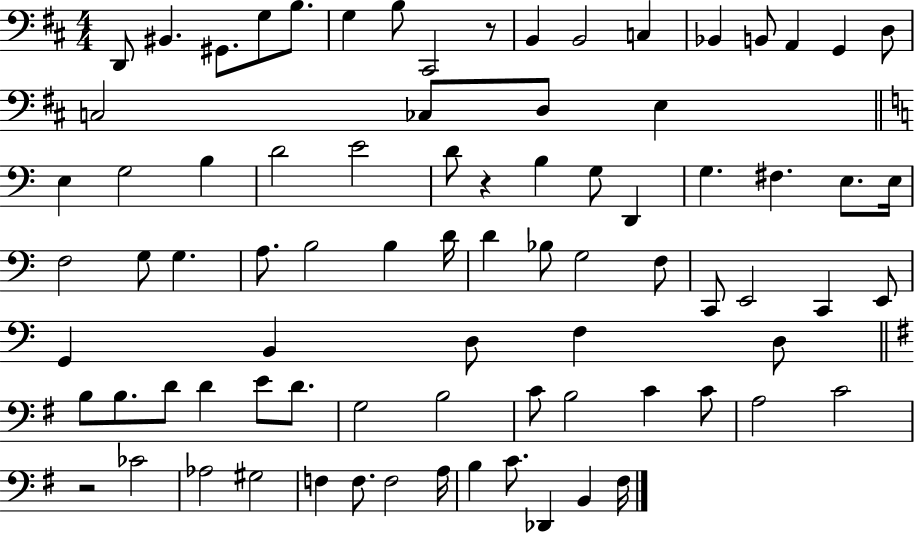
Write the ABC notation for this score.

X:1
T:
M:4/4
L:1/8
K:D clef=bass
D,, ^B,,3 ^G,,3/2 =G, =B,3/2 | G,2 B, C,,4 z | B,,2 B,,4 =C,2 | _B,,2 =B,, A,,2 G,,2 D, |
=C,4 _C, D, E,2 ||
K:C clef=bass
E,2 G,4 B,2 | D4 E4 | D z2 B,2 G, D,,2 | G,3 ^F,3 E,3/2 E,/2 |
F,4 G, G,3 | A,3/2 B,4 B,2 D/2 | D2 _B, G,4 F, | C,, E,,4 C,,2 E,, |
G,,2 B,,2 D, F,2 D, ||
K:G clef=bass
B, B,3/2 D D2 E D3/2 | G,4 B,4 | C B,4 C2 C | A,4 C4 |
z4 _C4 | _A,4 ^G,4 | =F,2 =F,3/2 =F,4 A,/2 | B,2 C3/2 _D,,2 B,,2 F,/2 |]